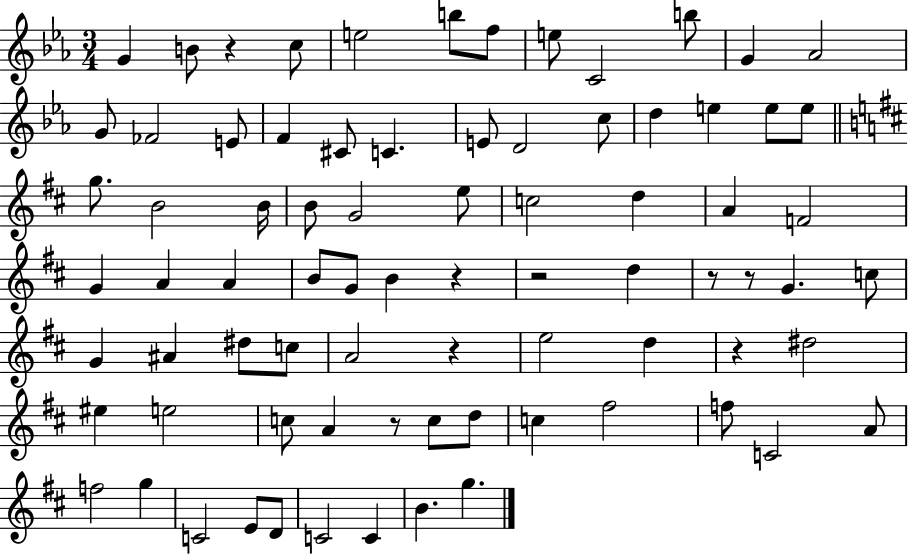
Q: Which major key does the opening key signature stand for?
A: Eb major